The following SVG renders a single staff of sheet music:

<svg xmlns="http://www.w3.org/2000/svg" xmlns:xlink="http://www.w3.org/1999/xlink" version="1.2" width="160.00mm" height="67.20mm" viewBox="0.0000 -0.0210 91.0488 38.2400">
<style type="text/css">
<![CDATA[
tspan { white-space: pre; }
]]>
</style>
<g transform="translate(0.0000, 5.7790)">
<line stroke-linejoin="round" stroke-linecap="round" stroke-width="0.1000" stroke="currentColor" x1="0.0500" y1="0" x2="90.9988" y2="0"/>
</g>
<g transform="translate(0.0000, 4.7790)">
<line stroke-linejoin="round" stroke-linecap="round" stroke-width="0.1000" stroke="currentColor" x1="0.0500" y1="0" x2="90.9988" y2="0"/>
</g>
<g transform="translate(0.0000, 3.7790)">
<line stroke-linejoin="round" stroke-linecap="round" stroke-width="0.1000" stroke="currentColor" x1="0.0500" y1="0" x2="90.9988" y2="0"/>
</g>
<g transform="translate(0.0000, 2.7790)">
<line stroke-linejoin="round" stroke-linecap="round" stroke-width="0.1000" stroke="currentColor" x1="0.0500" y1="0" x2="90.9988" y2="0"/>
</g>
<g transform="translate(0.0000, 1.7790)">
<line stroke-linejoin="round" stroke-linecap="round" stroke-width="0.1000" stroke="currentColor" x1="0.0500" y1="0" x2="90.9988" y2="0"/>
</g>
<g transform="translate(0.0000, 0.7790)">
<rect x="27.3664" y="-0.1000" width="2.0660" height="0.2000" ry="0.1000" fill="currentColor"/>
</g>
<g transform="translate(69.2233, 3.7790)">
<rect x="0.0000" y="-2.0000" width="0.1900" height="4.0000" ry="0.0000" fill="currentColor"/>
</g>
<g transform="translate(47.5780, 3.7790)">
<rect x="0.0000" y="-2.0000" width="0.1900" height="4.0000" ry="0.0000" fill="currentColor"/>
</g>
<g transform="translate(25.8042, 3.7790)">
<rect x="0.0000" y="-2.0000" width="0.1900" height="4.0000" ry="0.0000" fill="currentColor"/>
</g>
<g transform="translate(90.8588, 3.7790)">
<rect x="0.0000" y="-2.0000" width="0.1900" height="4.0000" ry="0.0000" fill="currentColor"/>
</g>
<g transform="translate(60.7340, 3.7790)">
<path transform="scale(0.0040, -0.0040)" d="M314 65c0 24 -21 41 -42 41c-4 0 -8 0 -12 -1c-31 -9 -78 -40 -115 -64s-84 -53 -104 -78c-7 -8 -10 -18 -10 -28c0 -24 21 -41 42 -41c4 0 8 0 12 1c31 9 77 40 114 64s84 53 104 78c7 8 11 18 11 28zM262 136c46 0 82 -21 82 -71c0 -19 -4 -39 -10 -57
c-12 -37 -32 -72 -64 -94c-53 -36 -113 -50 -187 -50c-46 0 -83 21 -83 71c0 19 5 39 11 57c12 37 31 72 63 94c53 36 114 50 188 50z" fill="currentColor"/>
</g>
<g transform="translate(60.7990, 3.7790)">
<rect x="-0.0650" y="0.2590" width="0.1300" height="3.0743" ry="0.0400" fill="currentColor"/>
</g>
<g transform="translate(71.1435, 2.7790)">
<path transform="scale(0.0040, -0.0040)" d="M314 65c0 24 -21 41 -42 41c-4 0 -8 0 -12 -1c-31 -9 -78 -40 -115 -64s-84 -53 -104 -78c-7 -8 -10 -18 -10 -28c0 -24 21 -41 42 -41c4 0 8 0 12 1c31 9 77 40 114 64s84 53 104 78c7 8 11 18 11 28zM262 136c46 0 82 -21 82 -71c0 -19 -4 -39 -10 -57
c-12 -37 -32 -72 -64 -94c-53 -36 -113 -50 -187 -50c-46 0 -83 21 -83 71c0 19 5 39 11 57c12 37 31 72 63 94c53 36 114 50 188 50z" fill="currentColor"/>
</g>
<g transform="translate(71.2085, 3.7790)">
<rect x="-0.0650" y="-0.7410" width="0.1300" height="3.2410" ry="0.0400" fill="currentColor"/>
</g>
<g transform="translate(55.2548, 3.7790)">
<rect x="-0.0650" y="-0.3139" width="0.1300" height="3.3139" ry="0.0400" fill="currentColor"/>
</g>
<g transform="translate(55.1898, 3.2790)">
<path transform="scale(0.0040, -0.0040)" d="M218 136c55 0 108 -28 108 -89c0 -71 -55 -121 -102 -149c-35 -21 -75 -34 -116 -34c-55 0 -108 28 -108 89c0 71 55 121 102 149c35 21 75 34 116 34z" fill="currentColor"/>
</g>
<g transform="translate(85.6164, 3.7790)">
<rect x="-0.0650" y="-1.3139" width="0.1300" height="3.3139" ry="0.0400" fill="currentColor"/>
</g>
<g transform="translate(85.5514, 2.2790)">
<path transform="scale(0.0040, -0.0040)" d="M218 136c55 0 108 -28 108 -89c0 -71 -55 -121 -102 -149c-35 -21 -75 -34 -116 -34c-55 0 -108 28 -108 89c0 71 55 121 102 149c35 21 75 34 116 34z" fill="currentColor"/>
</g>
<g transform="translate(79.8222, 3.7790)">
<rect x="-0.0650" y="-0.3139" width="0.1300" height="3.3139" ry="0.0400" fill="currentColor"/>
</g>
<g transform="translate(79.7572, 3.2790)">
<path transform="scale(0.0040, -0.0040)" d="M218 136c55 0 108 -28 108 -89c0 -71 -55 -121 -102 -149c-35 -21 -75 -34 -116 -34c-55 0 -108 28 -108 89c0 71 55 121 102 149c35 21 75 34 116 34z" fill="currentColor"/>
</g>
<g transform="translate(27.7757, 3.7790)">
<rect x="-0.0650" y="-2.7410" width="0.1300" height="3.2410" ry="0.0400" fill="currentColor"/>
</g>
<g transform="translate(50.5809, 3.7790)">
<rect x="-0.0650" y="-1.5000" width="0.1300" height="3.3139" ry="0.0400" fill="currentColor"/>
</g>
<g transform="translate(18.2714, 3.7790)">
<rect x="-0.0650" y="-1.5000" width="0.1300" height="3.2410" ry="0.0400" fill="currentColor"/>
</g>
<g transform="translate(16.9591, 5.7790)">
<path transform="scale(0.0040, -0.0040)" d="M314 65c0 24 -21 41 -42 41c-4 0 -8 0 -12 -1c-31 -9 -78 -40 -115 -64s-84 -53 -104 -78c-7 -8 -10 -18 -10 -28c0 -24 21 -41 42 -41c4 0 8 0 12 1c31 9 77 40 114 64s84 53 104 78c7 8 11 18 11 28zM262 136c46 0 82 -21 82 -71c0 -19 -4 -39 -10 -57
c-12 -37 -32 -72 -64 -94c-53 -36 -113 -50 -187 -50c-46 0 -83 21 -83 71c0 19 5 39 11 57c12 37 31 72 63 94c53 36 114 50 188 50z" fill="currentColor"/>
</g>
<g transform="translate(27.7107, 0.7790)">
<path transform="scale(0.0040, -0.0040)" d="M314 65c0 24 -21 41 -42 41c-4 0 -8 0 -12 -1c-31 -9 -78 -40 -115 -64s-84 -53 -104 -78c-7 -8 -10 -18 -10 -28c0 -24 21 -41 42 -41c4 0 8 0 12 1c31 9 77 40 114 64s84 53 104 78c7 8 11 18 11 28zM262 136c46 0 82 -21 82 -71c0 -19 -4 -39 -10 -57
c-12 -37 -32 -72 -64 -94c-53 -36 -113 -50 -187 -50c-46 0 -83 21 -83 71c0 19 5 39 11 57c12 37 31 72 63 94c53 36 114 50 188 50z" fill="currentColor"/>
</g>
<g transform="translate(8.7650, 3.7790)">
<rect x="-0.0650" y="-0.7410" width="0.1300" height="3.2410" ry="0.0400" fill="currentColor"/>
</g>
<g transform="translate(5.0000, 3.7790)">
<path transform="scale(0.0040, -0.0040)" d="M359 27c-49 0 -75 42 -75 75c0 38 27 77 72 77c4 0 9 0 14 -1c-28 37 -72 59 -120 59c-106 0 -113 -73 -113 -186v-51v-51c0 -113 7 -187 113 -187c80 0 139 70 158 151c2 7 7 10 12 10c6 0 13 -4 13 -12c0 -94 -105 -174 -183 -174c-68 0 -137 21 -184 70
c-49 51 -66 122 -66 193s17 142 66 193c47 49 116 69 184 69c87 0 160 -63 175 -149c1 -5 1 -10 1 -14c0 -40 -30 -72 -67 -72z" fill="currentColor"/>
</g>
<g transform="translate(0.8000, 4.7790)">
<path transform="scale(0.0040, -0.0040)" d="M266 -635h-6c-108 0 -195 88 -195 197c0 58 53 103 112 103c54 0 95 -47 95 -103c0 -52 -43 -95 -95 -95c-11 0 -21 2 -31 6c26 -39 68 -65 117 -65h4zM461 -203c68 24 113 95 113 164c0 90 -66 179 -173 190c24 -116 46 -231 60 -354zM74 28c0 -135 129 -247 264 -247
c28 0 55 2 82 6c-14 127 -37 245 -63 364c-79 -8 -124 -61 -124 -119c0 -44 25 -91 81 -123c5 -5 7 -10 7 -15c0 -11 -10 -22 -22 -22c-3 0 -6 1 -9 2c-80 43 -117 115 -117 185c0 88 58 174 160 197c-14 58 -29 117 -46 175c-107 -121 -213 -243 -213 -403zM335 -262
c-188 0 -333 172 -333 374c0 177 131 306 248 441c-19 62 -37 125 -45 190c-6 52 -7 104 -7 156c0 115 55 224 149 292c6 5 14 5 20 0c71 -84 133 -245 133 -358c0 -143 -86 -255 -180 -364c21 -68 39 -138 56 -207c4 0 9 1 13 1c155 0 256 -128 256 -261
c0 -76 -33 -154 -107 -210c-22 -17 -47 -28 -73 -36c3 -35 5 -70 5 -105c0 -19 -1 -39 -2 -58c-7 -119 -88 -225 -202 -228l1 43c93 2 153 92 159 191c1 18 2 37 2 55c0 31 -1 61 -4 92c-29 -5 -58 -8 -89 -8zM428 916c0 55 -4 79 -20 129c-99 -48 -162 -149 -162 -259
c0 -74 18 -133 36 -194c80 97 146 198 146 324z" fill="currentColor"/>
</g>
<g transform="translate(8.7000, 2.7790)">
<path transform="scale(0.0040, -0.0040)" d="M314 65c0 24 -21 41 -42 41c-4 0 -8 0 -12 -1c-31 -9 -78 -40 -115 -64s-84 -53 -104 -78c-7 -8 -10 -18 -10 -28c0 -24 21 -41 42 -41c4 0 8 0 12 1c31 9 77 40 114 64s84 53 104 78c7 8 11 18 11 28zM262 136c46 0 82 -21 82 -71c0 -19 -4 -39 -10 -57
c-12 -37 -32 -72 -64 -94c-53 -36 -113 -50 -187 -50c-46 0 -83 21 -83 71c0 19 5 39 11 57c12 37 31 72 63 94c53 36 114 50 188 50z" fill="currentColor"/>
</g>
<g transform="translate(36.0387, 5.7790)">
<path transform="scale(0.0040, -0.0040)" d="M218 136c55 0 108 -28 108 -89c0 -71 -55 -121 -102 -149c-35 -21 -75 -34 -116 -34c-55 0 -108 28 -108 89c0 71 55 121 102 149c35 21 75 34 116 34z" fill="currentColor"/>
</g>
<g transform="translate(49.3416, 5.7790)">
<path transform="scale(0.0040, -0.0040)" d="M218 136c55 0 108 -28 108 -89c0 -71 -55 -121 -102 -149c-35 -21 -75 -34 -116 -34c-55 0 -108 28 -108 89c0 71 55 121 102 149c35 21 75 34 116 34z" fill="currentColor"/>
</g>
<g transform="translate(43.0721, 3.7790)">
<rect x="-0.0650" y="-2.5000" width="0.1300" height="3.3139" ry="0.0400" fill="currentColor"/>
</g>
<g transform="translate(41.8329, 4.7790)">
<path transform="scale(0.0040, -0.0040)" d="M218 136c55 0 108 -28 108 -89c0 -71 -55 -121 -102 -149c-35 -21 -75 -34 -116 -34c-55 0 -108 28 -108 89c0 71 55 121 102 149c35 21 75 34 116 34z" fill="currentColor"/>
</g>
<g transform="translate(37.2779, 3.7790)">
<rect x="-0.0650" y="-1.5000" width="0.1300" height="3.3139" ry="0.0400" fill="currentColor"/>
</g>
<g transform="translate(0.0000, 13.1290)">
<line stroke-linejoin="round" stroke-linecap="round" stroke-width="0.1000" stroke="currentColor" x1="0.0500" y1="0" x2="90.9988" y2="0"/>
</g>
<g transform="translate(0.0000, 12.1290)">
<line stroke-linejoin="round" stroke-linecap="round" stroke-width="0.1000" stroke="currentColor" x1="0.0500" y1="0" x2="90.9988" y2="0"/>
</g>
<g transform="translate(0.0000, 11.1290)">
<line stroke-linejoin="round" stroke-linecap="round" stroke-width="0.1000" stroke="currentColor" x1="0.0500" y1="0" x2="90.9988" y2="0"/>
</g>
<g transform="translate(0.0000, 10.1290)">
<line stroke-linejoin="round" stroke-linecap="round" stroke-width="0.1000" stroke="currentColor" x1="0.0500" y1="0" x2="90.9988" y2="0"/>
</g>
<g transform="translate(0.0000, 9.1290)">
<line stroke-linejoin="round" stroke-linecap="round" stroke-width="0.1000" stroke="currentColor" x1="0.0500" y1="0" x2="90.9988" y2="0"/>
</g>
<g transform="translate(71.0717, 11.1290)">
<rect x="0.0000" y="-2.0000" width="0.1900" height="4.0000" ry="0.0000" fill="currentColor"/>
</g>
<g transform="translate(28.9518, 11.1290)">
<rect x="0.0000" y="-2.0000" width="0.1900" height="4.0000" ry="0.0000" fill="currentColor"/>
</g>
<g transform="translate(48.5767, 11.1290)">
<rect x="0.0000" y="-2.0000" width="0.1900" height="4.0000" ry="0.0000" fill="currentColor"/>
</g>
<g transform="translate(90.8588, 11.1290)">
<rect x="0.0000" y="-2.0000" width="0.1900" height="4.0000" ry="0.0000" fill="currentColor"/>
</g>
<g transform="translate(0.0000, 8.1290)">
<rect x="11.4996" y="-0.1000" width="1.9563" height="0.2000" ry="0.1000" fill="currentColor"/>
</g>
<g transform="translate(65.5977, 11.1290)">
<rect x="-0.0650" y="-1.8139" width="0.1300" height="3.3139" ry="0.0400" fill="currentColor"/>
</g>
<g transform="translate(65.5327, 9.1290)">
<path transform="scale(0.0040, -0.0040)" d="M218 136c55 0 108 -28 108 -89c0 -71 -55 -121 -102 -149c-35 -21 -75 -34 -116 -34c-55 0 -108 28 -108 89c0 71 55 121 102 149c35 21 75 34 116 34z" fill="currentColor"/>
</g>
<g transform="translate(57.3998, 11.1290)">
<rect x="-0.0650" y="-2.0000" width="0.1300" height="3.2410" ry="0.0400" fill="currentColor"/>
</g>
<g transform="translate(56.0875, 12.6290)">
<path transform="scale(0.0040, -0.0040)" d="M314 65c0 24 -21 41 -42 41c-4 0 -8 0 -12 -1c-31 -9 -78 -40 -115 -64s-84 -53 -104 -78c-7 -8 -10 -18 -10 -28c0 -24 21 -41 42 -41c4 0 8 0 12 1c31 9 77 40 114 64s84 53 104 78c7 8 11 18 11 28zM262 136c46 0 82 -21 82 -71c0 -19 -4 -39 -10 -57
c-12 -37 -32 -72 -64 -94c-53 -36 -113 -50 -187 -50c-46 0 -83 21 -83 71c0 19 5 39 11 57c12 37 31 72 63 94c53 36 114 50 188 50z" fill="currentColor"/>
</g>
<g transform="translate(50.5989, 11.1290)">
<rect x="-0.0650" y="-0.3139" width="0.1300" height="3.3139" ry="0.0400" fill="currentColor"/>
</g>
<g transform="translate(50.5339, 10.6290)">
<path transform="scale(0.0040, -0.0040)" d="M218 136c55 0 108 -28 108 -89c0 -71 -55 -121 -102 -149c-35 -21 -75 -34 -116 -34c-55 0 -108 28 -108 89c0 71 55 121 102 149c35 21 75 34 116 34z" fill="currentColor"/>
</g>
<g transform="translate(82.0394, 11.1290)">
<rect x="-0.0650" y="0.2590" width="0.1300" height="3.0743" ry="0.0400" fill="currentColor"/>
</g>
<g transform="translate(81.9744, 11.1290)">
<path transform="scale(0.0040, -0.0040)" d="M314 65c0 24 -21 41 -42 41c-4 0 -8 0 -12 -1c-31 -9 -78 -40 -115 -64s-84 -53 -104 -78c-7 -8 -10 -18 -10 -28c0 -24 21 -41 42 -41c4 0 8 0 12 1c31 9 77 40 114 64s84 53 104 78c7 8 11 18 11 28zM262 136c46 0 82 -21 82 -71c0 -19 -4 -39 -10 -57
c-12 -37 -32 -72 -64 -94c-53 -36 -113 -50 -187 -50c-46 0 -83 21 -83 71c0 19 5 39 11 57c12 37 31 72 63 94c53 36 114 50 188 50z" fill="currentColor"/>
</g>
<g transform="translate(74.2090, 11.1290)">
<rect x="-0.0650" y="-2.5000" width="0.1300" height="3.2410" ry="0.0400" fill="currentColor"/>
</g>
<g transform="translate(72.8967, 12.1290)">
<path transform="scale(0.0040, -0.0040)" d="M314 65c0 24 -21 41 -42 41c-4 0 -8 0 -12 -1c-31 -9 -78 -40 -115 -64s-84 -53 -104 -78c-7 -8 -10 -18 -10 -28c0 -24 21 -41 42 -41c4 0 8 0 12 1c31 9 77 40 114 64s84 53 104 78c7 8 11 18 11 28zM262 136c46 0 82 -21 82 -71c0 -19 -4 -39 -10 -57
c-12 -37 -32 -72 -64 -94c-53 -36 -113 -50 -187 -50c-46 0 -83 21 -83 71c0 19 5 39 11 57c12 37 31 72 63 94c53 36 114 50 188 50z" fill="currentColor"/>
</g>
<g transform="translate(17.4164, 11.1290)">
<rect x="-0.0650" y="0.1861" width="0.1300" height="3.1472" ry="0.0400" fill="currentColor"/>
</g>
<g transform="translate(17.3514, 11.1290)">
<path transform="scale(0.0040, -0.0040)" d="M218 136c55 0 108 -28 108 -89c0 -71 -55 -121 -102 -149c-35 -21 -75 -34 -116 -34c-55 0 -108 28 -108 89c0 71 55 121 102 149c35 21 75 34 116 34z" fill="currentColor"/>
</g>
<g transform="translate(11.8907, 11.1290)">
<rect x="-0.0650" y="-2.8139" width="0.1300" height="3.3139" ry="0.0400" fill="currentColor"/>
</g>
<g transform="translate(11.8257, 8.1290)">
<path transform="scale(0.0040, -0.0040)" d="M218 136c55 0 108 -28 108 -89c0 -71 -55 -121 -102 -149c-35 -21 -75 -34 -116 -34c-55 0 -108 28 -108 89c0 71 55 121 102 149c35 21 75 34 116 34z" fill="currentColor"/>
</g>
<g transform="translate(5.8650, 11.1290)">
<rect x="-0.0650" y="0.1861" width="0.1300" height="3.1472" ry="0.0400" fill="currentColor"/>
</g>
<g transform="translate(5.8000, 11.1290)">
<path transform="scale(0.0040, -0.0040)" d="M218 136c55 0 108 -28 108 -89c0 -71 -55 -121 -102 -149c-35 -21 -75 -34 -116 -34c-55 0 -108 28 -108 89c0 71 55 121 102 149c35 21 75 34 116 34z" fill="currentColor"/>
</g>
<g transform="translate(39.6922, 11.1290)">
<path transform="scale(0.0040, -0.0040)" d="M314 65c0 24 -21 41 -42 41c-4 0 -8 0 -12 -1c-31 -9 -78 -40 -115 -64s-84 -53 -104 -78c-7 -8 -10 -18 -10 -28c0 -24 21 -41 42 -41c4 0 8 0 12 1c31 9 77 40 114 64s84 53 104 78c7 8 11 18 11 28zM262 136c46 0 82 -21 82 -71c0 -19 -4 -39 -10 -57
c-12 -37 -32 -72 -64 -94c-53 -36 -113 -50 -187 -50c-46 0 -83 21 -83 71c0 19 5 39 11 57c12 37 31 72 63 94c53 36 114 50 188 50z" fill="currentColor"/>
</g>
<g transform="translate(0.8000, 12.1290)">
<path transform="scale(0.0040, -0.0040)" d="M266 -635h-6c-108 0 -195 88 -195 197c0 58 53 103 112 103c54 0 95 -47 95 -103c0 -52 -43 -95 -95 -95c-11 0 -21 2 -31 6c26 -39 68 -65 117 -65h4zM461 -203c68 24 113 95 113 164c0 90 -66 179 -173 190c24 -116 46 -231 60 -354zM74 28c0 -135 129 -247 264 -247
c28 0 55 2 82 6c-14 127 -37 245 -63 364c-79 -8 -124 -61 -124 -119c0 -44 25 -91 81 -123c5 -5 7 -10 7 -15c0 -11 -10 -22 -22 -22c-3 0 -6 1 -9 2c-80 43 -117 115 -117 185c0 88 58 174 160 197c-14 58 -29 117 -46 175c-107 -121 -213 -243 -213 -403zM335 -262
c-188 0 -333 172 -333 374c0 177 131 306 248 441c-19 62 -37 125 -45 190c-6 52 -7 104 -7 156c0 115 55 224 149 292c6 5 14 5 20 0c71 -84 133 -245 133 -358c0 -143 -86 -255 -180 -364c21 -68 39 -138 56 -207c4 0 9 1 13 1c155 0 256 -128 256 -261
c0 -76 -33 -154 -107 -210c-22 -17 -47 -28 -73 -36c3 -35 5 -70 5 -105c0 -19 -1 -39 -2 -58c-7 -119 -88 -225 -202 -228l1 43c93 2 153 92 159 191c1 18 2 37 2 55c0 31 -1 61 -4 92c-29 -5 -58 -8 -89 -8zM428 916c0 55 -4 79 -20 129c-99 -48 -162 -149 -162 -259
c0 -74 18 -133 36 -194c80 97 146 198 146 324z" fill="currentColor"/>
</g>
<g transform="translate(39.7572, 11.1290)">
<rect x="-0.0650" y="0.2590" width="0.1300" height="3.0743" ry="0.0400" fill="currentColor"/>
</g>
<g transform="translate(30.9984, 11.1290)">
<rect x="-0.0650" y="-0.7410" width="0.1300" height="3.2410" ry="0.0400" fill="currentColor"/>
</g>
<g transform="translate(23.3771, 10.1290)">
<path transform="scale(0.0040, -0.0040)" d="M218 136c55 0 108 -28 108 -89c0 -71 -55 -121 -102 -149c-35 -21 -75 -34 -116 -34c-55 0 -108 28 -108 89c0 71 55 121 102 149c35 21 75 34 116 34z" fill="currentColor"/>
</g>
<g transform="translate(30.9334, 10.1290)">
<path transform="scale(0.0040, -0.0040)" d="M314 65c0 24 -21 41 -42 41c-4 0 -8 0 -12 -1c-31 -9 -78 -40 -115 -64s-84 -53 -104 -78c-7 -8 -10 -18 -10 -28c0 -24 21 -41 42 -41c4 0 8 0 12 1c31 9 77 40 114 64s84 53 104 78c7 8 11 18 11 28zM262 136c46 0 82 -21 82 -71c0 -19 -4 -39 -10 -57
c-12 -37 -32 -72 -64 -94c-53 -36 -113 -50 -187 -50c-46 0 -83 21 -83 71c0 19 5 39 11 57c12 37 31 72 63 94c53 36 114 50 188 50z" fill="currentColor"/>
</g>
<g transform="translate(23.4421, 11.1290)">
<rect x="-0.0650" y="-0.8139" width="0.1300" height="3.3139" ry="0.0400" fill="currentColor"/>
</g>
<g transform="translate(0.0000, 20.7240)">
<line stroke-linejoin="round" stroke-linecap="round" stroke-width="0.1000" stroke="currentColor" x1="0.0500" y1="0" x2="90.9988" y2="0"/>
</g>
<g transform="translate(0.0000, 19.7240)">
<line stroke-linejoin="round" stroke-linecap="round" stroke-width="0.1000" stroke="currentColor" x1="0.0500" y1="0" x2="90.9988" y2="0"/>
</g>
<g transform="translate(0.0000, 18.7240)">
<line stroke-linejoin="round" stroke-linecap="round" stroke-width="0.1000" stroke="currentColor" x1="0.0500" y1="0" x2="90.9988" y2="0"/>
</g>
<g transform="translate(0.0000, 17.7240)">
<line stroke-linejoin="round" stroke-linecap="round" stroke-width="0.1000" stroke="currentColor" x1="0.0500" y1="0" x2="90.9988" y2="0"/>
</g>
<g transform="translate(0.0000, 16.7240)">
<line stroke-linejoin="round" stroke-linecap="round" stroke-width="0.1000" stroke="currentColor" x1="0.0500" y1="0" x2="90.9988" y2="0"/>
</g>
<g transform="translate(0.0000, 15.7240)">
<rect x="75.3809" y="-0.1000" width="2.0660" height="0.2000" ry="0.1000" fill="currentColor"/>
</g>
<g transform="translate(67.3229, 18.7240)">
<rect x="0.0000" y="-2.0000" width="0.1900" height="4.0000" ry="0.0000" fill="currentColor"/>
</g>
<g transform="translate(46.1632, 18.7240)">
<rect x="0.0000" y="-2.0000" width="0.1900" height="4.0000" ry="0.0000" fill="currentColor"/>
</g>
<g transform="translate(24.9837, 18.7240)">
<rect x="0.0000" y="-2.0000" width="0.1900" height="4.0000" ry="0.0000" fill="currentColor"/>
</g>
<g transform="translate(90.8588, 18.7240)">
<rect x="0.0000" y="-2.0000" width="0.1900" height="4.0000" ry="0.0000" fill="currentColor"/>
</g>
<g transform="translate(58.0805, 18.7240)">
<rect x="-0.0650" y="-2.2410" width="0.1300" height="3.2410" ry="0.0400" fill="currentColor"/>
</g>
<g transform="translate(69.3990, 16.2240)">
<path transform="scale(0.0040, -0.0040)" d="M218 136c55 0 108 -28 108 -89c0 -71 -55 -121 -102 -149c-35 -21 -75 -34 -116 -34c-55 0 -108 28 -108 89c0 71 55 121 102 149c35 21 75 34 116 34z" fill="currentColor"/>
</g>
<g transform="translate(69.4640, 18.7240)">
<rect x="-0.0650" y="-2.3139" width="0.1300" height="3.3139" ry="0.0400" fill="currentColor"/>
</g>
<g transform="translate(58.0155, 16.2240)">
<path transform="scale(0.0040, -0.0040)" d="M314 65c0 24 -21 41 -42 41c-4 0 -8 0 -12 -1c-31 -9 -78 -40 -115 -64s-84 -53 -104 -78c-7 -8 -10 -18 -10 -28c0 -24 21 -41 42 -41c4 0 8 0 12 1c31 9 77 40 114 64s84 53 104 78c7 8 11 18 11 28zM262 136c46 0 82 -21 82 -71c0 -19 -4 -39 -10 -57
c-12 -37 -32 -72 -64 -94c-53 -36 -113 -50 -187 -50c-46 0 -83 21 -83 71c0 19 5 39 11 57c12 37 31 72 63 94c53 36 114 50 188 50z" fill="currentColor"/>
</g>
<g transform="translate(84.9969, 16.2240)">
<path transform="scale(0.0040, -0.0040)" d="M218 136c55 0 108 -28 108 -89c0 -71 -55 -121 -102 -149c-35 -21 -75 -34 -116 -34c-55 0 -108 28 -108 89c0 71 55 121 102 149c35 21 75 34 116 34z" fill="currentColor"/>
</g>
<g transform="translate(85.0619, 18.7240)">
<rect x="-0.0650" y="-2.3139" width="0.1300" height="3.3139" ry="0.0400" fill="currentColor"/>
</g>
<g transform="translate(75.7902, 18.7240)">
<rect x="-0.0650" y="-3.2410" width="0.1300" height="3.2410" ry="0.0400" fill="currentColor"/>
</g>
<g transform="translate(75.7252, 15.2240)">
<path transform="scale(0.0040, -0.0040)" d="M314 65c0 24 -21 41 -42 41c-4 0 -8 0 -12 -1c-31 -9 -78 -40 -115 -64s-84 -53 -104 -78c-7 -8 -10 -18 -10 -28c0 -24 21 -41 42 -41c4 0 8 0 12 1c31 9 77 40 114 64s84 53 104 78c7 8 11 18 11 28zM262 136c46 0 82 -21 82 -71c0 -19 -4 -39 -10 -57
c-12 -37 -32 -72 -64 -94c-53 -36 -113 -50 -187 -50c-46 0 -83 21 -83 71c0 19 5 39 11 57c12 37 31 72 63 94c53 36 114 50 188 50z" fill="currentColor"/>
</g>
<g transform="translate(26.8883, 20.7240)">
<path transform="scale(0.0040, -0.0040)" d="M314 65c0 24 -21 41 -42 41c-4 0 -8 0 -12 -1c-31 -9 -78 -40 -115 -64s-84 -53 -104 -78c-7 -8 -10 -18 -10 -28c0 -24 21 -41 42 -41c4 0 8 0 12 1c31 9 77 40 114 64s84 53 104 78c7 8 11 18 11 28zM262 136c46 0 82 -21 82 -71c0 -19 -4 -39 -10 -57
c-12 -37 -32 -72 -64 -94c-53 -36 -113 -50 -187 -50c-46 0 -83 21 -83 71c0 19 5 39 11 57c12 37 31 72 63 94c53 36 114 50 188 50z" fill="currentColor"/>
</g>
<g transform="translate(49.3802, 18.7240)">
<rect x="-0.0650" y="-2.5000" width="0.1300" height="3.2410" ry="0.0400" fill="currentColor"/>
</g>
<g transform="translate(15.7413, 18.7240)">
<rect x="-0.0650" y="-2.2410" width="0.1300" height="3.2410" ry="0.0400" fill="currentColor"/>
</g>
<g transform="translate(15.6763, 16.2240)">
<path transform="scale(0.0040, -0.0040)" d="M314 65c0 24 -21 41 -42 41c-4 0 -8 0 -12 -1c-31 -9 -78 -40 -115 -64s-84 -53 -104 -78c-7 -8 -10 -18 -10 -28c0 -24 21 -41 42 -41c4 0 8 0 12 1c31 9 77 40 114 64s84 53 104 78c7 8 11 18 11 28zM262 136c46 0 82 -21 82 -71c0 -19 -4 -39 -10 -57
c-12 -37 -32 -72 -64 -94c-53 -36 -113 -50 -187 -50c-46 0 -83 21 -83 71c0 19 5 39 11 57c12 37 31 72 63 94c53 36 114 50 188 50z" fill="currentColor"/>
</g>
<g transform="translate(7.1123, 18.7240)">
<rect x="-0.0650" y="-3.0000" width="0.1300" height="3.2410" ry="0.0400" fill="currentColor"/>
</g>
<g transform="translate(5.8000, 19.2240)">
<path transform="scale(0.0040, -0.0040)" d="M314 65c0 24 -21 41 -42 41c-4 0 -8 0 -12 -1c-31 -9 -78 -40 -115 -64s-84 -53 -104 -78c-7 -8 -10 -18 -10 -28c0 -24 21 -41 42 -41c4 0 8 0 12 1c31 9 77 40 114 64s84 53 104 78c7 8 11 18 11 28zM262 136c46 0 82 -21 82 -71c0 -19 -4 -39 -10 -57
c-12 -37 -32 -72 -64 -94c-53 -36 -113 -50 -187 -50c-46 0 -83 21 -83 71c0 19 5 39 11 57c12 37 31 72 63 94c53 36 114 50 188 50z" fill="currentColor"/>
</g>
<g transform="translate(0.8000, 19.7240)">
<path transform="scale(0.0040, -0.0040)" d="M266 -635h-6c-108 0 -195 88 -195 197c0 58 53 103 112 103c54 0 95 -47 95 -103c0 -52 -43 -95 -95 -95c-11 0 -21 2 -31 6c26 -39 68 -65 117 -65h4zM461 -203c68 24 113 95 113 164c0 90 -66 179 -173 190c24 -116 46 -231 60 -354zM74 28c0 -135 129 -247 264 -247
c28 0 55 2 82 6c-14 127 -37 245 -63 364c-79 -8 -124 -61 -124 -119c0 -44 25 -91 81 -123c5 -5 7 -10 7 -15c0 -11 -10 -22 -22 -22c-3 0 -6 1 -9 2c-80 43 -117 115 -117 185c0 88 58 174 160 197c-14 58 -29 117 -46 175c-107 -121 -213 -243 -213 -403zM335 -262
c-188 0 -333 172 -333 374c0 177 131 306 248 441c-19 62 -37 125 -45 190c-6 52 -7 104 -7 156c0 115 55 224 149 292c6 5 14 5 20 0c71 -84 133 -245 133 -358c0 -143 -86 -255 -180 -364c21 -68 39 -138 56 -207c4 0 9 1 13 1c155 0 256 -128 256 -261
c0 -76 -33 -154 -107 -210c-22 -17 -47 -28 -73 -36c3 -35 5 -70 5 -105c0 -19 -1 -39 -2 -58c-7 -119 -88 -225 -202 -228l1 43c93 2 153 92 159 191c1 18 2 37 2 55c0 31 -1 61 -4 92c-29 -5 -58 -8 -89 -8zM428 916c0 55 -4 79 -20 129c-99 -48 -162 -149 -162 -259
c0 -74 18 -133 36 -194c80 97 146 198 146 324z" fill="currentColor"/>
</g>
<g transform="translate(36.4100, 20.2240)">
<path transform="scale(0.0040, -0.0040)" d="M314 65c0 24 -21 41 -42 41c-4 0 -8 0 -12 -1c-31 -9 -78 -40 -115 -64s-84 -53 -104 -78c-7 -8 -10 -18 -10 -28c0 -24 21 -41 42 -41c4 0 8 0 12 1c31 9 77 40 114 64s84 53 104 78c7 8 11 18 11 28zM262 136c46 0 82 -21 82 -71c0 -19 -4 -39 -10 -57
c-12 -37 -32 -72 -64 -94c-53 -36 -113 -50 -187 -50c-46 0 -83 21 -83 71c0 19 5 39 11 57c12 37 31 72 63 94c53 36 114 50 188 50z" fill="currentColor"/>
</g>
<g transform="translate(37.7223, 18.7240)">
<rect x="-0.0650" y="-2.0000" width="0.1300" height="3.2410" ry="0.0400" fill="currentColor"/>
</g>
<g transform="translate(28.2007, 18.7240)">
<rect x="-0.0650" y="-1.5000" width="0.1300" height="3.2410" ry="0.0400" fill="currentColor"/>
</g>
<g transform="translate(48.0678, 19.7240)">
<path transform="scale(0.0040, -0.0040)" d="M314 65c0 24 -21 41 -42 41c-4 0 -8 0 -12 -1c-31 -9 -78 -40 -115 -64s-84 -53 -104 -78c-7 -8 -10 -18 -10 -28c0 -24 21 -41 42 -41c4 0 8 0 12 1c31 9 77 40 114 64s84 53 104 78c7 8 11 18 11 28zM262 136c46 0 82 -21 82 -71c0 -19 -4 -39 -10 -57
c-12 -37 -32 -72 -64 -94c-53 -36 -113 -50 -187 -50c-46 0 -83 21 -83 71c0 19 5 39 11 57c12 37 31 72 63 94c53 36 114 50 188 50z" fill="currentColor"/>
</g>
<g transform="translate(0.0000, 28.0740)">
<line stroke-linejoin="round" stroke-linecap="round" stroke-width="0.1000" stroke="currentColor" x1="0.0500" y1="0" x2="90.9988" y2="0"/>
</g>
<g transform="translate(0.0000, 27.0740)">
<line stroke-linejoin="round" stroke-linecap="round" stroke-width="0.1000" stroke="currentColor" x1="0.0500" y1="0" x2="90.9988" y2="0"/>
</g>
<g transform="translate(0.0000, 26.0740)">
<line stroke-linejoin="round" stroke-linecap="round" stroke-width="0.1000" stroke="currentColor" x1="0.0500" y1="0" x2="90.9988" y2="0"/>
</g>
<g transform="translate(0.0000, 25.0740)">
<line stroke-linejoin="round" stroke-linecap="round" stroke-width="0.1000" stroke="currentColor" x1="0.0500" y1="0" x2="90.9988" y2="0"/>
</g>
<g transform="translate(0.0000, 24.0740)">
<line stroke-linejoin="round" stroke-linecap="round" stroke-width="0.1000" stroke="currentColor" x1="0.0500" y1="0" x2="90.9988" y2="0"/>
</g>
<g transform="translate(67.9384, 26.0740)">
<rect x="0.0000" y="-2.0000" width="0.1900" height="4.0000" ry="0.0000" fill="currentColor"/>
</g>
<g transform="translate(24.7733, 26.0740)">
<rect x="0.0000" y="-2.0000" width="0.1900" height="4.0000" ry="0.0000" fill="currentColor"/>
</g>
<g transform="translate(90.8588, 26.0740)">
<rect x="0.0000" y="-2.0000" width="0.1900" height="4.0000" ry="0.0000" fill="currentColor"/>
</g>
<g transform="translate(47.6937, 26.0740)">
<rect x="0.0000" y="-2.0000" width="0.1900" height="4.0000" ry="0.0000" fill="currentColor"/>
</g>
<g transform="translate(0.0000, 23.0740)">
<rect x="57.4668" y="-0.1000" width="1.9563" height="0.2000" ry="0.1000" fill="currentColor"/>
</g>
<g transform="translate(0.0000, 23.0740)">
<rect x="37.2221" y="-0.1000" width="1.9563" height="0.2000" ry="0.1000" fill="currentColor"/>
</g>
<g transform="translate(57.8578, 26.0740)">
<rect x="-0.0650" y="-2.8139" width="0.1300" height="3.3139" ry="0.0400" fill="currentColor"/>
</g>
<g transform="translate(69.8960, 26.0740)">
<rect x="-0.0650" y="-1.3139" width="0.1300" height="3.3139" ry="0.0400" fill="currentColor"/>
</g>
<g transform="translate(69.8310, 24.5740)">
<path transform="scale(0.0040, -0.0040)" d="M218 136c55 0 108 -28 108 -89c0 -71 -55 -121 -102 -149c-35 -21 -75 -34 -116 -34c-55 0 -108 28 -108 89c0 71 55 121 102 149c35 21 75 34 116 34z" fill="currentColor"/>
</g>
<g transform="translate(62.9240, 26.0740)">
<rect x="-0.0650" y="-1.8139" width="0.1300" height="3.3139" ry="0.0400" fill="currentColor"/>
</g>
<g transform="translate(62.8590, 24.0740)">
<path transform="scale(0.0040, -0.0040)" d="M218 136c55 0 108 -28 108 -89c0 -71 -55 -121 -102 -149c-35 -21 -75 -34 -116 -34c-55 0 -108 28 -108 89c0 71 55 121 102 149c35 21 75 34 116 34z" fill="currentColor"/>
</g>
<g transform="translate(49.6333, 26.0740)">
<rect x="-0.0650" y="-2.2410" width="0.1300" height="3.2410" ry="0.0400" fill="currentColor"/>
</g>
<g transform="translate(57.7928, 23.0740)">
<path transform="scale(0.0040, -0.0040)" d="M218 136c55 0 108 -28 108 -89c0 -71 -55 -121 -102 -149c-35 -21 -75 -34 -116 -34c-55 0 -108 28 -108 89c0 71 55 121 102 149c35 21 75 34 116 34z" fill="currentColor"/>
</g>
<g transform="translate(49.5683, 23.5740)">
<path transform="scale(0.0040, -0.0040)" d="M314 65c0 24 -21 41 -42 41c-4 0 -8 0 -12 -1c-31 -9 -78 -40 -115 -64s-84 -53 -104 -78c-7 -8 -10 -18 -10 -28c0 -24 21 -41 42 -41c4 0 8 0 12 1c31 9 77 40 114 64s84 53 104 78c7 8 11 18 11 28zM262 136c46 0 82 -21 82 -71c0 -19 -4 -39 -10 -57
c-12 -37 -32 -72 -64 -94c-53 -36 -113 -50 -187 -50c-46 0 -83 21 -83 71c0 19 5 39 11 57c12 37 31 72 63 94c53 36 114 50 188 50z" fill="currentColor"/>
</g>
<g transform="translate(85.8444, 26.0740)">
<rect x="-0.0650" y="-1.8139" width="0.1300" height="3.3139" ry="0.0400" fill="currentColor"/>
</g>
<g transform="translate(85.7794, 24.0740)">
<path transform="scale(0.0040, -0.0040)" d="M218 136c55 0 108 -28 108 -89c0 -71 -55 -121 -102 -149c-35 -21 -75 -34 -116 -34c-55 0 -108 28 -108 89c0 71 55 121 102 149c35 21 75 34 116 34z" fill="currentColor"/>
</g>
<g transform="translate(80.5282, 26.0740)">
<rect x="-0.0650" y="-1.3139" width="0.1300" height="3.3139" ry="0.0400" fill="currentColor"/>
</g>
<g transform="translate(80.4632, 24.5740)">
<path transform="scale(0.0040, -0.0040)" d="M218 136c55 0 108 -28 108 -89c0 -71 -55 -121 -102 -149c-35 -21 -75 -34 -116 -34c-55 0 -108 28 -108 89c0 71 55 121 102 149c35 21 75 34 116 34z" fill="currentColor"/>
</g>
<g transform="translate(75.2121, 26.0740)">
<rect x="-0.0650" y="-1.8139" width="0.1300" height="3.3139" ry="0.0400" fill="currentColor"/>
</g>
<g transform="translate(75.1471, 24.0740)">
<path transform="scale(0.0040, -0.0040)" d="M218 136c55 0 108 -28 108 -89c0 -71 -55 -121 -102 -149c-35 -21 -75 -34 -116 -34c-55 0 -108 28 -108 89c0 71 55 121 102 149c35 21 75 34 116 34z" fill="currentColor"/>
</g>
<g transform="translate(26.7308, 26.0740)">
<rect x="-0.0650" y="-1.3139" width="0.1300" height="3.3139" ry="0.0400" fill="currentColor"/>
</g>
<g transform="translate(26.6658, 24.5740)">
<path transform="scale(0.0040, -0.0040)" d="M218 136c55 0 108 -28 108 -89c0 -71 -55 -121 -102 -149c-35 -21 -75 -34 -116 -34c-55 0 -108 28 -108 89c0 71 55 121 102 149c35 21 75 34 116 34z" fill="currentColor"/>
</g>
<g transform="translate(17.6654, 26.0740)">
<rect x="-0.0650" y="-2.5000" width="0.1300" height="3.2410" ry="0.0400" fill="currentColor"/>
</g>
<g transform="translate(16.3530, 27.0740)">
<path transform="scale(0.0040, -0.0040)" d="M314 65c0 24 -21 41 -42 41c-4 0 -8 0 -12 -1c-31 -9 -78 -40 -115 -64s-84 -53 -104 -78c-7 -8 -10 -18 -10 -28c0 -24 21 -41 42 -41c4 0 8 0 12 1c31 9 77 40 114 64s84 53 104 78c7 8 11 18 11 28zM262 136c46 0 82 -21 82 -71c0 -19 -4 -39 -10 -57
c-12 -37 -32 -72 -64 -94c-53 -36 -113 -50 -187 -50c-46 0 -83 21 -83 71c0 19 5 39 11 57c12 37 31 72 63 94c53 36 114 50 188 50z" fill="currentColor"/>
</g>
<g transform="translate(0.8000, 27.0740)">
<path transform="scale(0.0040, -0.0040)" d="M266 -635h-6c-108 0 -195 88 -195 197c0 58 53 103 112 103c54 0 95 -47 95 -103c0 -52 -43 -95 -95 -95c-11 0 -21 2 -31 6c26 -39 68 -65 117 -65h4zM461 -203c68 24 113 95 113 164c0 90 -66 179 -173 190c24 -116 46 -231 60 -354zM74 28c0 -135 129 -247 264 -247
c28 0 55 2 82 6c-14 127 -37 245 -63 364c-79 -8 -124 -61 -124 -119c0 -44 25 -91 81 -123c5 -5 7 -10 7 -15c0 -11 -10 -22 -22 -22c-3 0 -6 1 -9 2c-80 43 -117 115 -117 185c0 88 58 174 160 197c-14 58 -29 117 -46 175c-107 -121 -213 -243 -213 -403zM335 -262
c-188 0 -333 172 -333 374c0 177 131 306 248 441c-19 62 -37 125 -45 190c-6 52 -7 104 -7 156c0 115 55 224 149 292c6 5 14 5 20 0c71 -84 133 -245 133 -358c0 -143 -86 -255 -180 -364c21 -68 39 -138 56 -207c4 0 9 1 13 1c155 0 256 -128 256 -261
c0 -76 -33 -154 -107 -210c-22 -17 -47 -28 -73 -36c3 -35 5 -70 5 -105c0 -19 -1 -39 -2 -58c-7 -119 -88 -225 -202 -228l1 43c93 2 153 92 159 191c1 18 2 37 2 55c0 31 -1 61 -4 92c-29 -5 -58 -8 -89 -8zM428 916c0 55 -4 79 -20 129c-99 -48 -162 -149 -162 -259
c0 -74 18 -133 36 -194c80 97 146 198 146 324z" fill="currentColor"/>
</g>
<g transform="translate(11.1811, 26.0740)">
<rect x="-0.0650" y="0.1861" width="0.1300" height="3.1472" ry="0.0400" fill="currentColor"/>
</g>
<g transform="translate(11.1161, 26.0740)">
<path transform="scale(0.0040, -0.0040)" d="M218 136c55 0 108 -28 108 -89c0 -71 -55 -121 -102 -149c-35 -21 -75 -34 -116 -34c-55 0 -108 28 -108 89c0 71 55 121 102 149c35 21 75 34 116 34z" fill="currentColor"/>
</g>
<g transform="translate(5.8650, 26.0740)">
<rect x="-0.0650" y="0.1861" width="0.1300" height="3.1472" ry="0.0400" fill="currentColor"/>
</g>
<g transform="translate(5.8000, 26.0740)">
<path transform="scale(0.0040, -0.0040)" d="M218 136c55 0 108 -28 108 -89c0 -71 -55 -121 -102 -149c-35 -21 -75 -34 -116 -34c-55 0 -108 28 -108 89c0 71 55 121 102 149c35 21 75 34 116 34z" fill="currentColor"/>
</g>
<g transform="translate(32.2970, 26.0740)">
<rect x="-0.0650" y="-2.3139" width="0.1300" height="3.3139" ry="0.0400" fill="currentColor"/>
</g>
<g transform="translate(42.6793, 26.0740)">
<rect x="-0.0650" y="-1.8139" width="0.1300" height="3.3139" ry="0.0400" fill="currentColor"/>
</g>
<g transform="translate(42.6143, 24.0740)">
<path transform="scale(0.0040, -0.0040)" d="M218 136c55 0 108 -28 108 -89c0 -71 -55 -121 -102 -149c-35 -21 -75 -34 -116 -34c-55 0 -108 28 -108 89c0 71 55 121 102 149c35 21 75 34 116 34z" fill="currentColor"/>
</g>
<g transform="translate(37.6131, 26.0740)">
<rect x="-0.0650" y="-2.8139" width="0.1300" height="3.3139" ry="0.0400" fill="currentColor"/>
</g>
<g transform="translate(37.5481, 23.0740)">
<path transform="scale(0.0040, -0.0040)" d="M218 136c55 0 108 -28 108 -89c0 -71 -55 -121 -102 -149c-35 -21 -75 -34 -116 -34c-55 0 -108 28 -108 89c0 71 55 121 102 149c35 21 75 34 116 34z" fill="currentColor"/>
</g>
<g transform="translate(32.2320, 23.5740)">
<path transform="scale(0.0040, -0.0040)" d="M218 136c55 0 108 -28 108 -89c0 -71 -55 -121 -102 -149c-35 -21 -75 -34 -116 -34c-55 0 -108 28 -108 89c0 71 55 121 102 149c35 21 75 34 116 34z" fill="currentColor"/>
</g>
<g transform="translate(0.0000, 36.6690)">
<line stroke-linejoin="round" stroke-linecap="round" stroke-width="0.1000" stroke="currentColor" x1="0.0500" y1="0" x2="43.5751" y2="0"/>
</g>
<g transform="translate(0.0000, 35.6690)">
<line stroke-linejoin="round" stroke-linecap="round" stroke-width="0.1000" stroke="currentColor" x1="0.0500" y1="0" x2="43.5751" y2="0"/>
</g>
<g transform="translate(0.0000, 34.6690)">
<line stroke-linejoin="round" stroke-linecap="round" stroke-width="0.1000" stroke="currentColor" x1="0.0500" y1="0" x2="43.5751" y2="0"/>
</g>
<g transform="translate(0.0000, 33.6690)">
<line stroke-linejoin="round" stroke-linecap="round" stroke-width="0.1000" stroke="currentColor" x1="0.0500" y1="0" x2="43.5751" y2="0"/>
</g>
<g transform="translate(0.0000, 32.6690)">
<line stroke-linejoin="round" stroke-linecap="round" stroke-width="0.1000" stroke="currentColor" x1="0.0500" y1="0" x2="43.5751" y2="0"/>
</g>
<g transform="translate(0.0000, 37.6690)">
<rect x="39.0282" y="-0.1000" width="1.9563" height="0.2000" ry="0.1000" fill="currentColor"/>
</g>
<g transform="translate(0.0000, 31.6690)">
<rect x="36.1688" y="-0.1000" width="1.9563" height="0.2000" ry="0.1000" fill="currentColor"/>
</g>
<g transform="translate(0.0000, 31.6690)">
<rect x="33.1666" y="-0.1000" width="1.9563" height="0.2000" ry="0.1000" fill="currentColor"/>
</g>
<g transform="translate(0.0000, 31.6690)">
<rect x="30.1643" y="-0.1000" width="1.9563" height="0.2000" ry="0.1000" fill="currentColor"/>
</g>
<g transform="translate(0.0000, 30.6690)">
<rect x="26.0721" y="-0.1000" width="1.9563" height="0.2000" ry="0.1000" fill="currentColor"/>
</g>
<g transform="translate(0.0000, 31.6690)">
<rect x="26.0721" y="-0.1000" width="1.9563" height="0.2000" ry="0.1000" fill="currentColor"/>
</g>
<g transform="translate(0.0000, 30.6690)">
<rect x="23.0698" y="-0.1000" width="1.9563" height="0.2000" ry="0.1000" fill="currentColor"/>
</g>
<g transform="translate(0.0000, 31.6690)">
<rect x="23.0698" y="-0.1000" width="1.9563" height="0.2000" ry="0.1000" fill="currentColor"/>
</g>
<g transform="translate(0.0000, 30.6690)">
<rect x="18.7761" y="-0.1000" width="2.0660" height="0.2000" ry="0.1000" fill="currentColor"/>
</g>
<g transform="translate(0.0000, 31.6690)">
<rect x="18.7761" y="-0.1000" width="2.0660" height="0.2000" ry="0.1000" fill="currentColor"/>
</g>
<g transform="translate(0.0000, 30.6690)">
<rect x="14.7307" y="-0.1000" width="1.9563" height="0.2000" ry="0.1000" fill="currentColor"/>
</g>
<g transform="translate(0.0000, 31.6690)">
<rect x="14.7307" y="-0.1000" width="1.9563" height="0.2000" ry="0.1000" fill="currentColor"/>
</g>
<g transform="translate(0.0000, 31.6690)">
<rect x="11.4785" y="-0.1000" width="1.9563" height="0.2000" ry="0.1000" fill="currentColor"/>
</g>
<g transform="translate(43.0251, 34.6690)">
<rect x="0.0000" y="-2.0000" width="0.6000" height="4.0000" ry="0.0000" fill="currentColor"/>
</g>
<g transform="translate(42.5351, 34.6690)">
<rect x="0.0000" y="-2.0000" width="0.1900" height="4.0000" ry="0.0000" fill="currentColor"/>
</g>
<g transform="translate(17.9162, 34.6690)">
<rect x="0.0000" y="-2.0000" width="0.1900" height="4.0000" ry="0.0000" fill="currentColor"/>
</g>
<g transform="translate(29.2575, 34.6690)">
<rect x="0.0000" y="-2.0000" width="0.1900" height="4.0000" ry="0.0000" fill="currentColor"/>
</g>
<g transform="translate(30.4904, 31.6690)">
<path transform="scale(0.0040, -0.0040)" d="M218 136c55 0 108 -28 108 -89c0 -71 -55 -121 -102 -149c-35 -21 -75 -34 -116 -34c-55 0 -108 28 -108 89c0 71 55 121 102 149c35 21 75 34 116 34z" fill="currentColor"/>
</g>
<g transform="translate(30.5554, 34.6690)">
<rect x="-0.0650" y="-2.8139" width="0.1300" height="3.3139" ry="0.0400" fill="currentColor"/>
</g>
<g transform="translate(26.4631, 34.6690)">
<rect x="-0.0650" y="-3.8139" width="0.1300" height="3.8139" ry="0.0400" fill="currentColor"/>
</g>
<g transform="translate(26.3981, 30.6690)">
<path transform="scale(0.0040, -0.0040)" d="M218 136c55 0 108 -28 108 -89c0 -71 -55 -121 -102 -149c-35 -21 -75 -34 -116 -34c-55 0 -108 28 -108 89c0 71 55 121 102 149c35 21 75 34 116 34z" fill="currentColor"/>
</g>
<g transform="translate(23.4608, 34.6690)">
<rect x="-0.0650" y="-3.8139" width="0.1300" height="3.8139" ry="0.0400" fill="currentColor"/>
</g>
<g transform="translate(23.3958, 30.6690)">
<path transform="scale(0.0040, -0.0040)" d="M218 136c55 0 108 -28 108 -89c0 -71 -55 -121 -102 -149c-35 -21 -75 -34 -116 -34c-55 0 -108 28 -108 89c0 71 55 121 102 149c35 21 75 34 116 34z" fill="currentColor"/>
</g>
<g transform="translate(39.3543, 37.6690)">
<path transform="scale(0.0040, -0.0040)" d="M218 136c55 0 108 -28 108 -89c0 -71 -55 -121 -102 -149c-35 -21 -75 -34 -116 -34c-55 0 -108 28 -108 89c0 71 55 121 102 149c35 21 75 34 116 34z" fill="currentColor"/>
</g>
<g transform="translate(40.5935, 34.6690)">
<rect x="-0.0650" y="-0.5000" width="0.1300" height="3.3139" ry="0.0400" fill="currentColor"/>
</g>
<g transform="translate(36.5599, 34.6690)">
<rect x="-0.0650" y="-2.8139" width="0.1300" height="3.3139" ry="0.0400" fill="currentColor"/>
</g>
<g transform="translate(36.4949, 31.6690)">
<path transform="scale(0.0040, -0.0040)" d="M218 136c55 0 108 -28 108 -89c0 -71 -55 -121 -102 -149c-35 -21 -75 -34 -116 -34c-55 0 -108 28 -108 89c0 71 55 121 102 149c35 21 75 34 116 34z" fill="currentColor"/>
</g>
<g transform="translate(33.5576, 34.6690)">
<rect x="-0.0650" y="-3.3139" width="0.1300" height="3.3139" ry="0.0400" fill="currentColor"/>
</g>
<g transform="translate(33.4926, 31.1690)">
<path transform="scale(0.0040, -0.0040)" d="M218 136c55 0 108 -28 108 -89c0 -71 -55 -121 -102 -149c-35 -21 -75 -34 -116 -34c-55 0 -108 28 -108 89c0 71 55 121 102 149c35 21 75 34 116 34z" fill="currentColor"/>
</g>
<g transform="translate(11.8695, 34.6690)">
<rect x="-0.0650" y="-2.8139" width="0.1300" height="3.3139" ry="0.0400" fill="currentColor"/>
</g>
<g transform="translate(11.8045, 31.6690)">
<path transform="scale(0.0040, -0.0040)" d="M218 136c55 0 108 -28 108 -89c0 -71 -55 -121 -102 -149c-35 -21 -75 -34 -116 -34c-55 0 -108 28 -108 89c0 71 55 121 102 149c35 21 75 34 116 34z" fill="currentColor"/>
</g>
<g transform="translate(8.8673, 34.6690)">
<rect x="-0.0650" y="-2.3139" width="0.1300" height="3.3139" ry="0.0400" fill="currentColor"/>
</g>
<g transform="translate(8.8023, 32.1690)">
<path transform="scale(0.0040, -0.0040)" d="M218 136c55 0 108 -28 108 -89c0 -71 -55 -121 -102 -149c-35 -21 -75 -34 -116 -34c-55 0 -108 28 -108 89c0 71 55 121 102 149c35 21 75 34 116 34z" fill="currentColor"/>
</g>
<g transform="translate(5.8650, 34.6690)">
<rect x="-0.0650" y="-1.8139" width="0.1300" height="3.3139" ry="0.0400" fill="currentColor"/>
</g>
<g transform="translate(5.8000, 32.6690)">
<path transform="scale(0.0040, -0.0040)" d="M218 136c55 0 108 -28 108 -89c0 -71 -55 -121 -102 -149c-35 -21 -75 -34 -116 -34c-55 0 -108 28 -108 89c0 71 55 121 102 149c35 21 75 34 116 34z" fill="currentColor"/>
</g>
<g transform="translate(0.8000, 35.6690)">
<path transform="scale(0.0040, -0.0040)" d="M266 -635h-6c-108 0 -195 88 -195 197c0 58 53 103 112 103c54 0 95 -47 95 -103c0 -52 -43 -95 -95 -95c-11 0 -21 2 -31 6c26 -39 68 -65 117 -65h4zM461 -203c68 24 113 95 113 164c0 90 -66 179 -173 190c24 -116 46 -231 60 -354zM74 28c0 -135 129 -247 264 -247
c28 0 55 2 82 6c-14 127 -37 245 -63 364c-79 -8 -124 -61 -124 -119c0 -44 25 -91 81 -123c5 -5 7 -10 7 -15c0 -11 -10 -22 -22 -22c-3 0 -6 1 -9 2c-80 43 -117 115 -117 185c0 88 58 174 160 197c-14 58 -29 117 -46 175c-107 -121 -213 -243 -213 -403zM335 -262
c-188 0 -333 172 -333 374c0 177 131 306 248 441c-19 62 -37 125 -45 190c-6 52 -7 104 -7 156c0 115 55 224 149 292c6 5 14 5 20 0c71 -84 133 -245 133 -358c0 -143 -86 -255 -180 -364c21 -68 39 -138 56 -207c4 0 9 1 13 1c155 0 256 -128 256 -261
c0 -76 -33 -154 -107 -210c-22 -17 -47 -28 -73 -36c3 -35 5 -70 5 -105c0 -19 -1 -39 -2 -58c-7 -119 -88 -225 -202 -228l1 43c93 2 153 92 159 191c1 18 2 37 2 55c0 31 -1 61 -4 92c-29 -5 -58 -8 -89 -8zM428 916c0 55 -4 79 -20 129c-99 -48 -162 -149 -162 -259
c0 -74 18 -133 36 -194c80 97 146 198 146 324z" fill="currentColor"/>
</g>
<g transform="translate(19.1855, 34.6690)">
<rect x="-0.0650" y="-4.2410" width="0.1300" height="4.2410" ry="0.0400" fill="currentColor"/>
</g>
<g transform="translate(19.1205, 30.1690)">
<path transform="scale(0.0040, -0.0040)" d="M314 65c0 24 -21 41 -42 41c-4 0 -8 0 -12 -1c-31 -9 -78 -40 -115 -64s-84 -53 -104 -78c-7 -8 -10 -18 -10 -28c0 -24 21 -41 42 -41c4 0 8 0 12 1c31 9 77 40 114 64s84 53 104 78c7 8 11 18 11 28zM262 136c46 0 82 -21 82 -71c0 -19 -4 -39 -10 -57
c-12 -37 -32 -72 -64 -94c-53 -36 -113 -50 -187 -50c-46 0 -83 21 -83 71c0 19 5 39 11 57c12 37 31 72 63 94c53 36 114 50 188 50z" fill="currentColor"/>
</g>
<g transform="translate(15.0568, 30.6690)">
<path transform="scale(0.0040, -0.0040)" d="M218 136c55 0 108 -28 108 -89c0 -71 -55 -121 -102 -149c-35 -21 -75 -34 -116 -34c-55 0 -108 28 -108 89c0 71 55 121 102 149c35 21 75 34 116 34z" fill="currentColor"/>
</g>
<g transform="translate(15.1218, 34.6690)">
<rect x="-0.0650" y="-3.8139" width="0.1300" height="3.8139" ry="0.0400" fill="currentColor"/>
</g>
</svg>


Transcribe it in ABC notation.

X:1
T:
M:C
L:1/8
K:C
d4 E4 | a4 E2 G2 | E2 c2 B4 | d4 c2 e2 |
B2 a2 B2 d2 | d4 B4 | c2 F4 f2 | G4 B4 |
A4 g4 | E4 F4 | G4 g4 | g2 b4 g2 |
B2 B2 G4 | e2 g2 a2 f2 | g4 a2 f2 | e2 f2 e2 f2 |
f2 g2 a2 c'2 | d'4 c'2 c'2 | a2 b2 a2 C2 |]